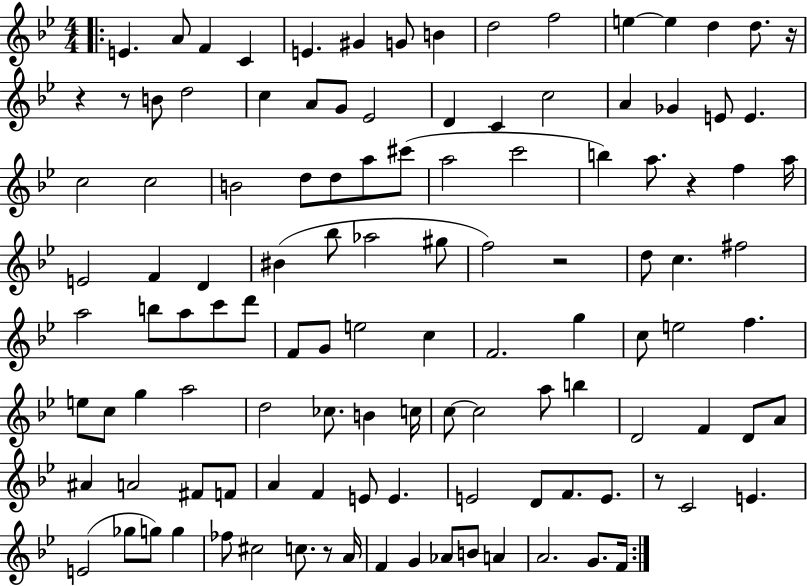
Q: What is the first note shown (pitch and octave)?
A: E4